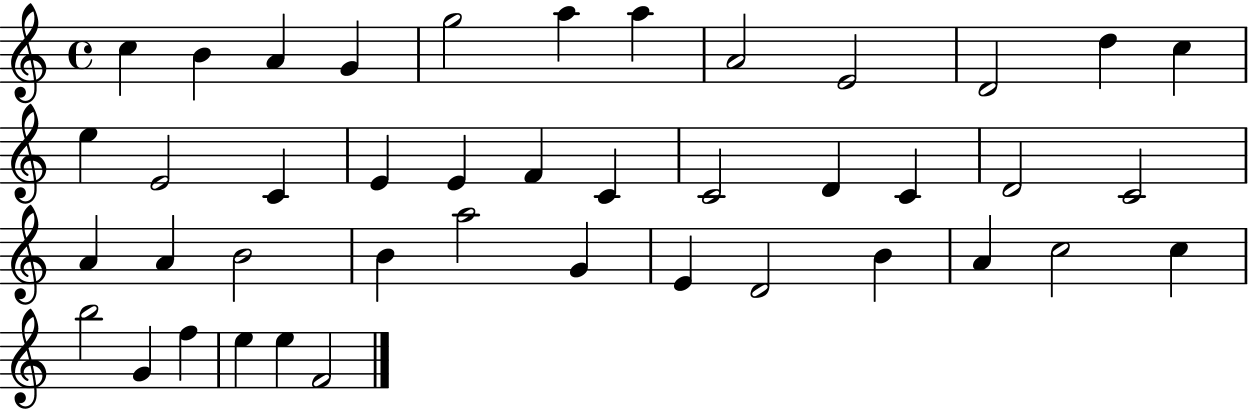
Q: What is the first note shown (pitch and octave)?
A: C5